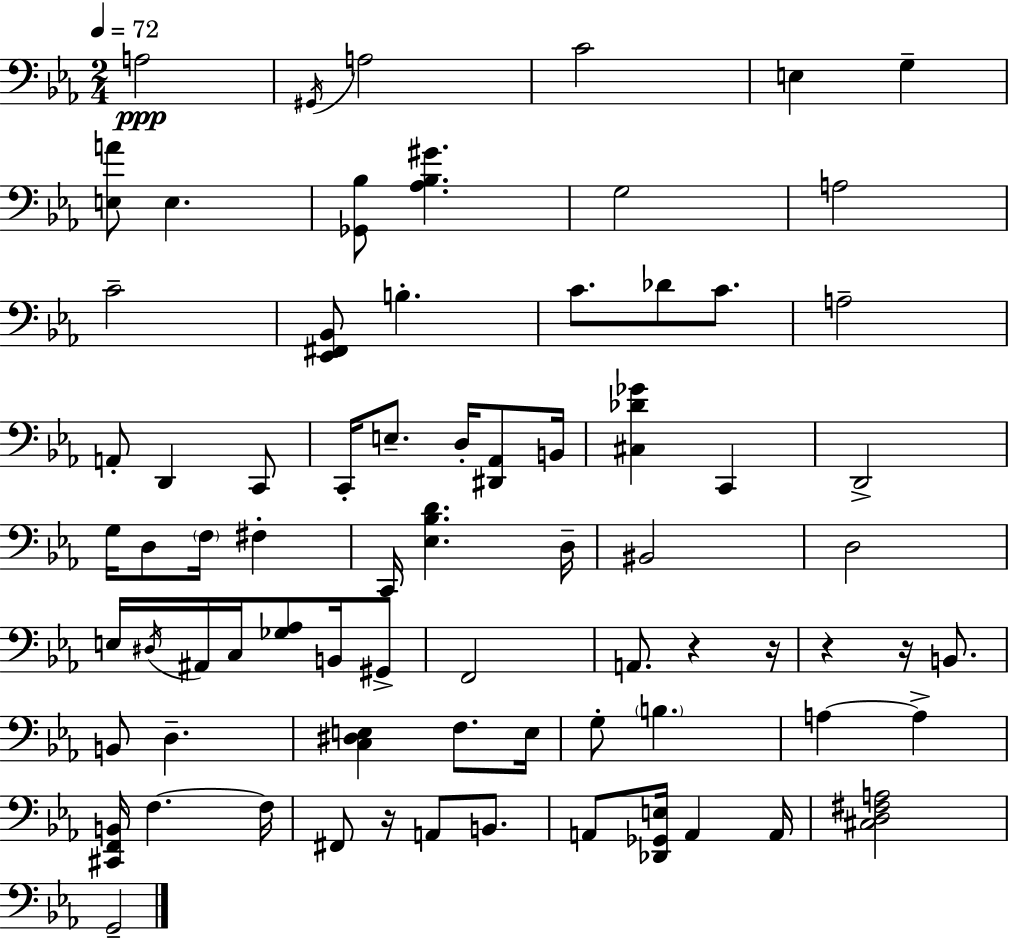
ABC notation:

X:1
T:
M:2/4
L:1/8
Q:1/4=72
K:Cm clef=bass
!ppp!=A,4 | {/^G,,/2} =A,4 | C4 | =E,2 !tenuto!G,2 |
[=E,=A] =E,3 | [_G,,B,] [A,B,^G]3 | G,4 | =A,4 |
!tenuto!C4 | [E,,^F,,B,,] .=B,3 | C3/2 _D C3/2 | !tenuto!=A,4 |
.=A,, D,,2 C,, | .C,,/2 !tenuto!=E,3/2 .D,/2 [^D,,A,,] =B,,/2 | [^C,_D_G]2 =C,,2 | !accent!D,,4 |
G,/2 D, F,/2 .^F,2 | C,,/2 [E,B,D]3 !tenuto!D,/2 | ^B,,4 | D,4 |
=E,/2 {/^D,/2} ^A,,/2 C,/2 [_G,_A,] =B,,/2 !accent!^G,, | F,,4 | =A,,3/2 z2 z/2 | z2 z/2 =B,,3/2 |
=B,, !tenuto!D,3 | [C,^D,=E,]2 F,3/2 =E,/2 | .G, =B,3 | =A,2- !accent!=A,2 |
[^C,,F,,=B,,]/2 F,3- F,/2 | ^F,, z/2 =A,, =B,,3/2 | =A,, [_D,,_G,,=E,]/2 =A,,2 =A,,/2 | [^C,D,^F,=A,]4 |
!tenuto!G,,4 |]